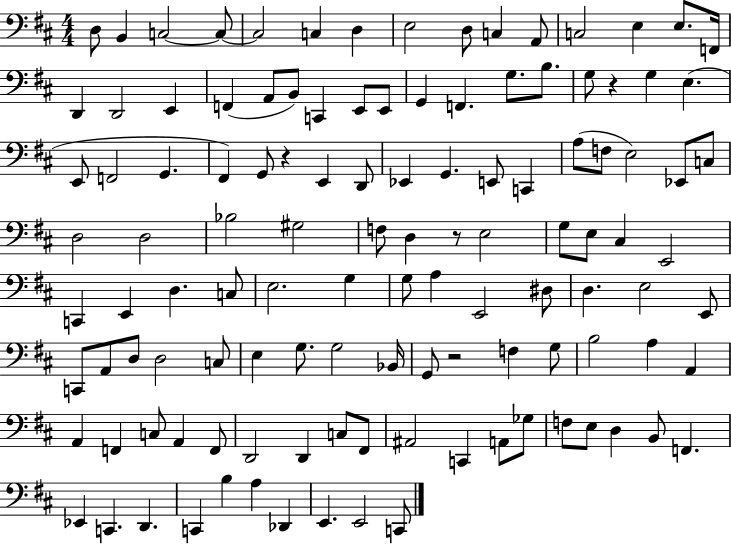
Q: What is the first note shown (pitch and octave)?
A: D3